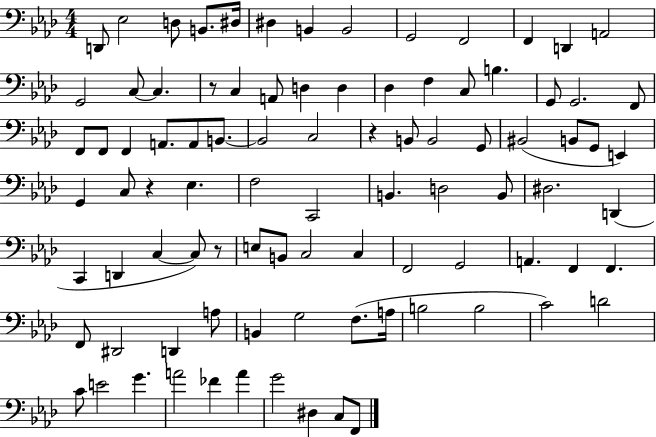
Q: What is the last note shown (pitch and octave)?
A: F2